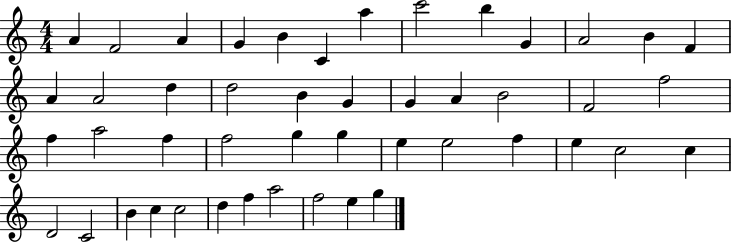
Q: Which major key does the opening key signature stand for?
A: C major